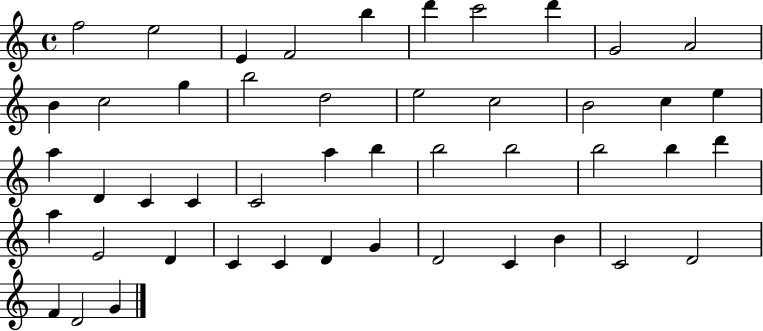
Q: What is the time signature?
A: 4/4